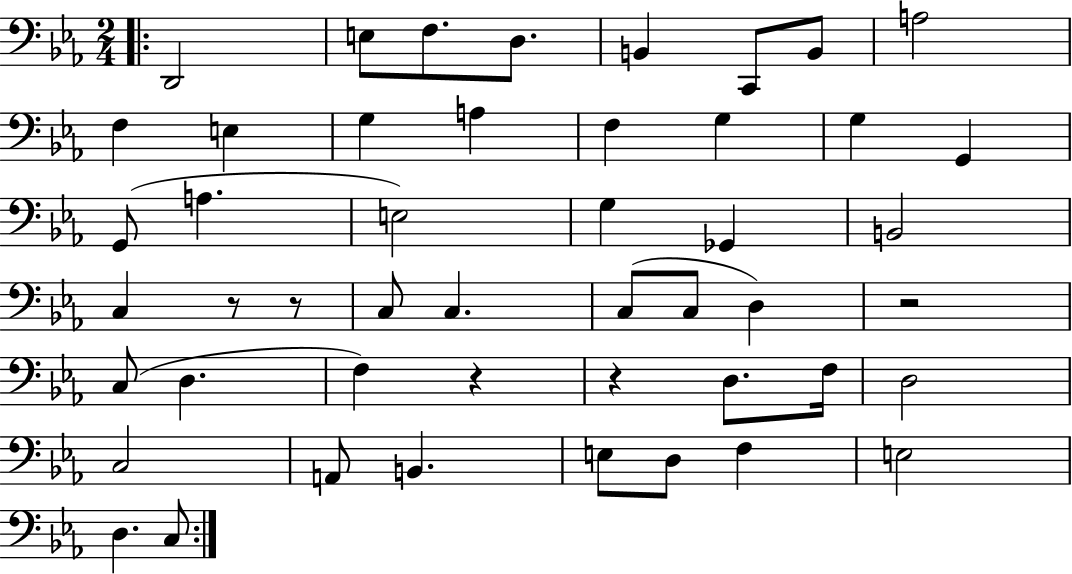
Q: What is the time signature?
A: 2/4